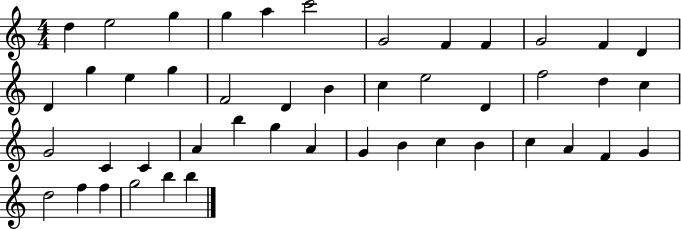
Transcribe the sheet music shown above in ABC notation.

X:1
T:
M:4/4
L:1/8
K:C
d2 e4 g2 | g2 a2 c'4 | G4 F2 F2 | G4 F2 D2 |
D2 g2 e2 g2 | F4 D2 B2 | c2 e4 D2 | f4 d2 c2 |
G4 C2 C2 | A2 b2 g2 A2 | G2 B2 c2 B2 | c2 A2 F2 G2 |
d4 f2 f2 | g4 b2 b2 |]